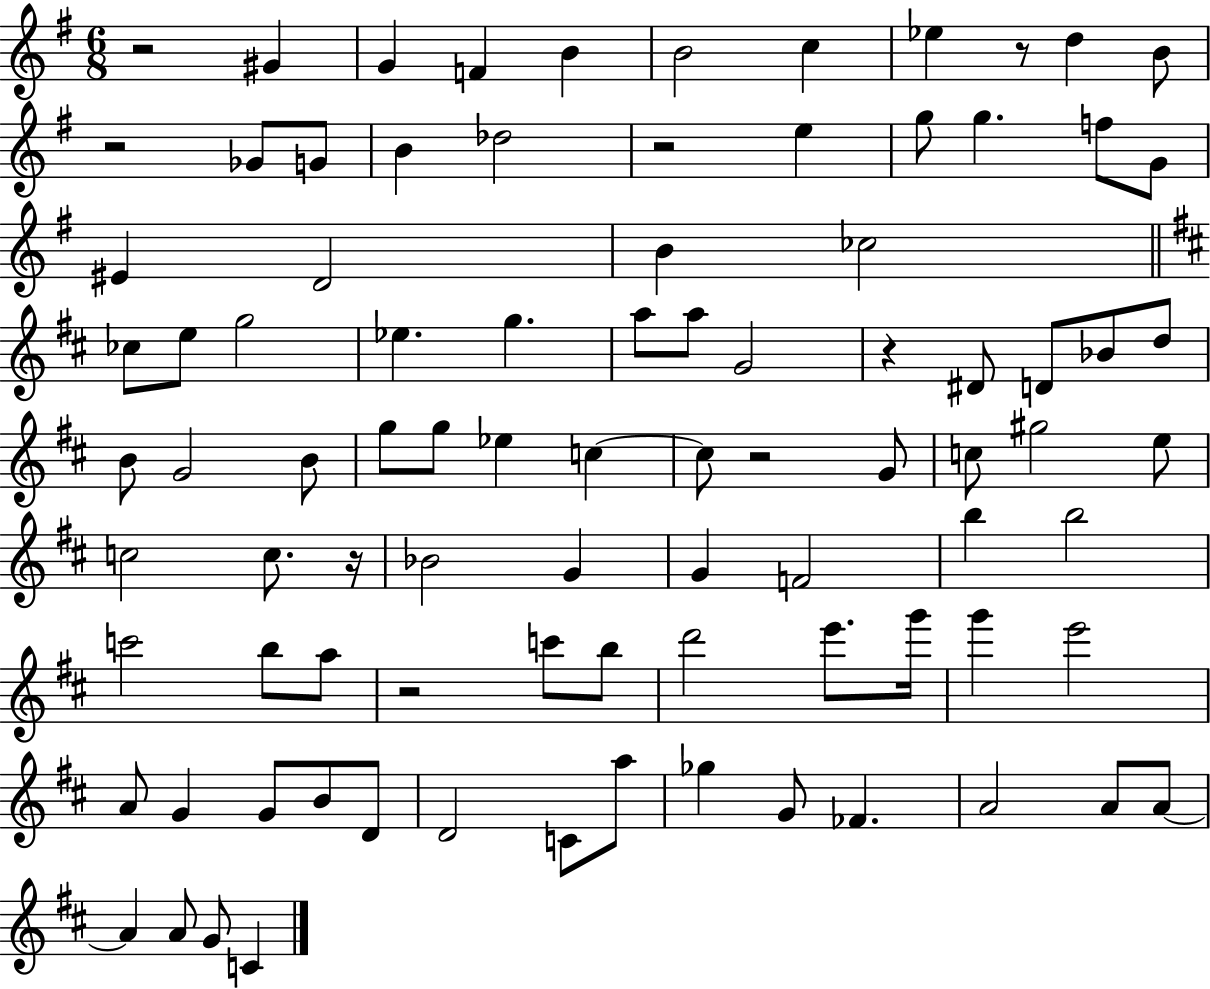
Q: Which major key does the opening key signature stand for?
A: G major